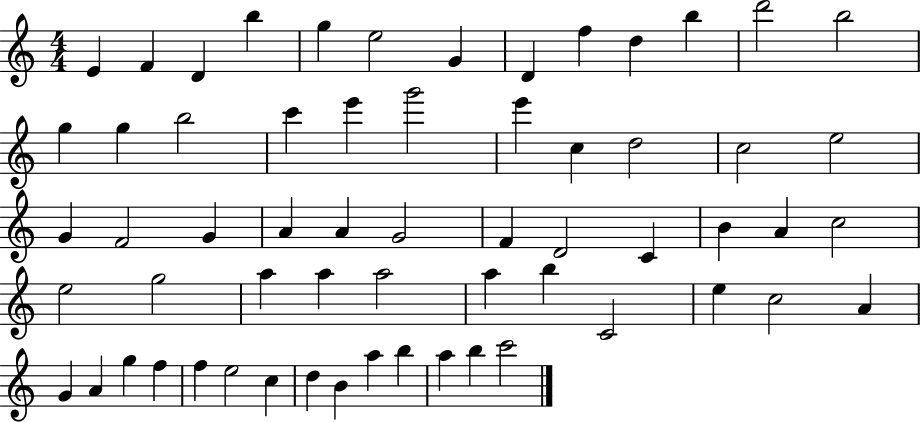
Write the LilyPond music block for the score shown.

{
  \clef treble
  \numericTimeSignature
  \time 4/4
  \key c \major
  e'4 f'4 d'4 b''4 | g''4 e''2 g'4 | d'4 f''4 d''4 b''4 | d'''2 b''2 | \break g''4 g''4 b''2 | c'''4 e'''4 g'''2 | e'''4 c''4 d''2 | c''2 e''2 | \break g'4 f'2 g'4 | a'4 a'4 g'2 | f'4 d'2 c'4 | b'4 a'4 c''2 | \break e''2 g''2 | a''4 a''4 a''2 | a''4 b''4 c'2 | e''4 c''2 a'4 | \break g'4 a'4 g''4 f''4 | f''4 e''2 c''4 | d''4 b'4 a''4 b''4 | a''4 b''4 c'''2 | \break \bar "|."
}